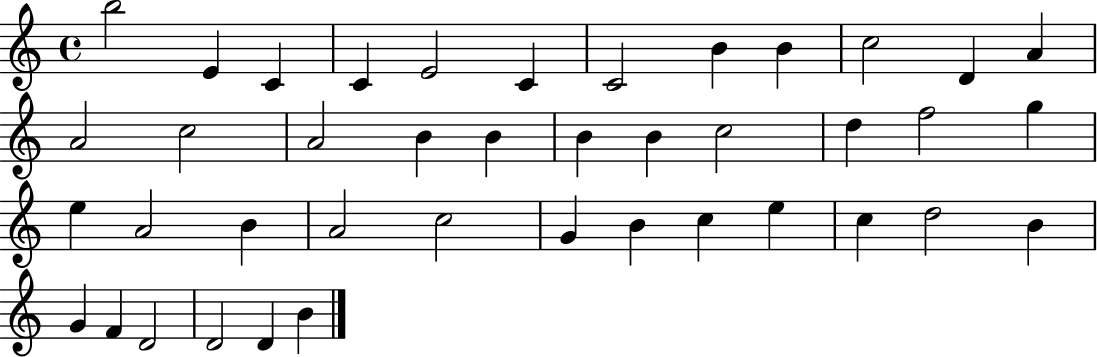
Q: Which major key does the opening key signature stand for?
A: C major